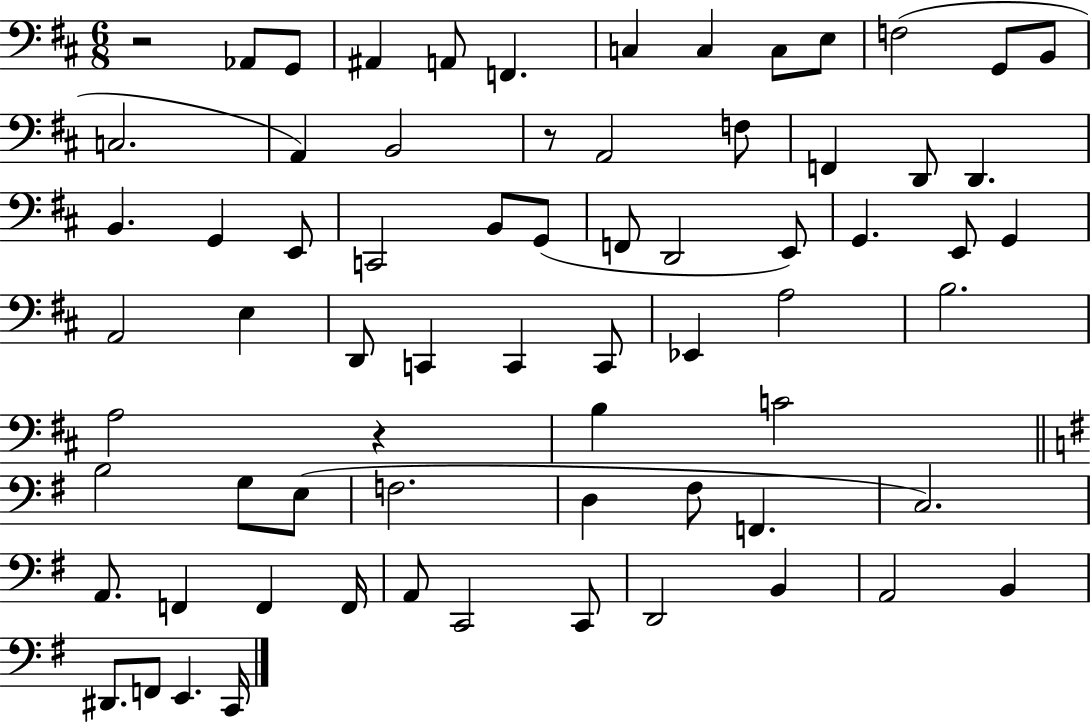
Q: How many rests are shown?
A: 3